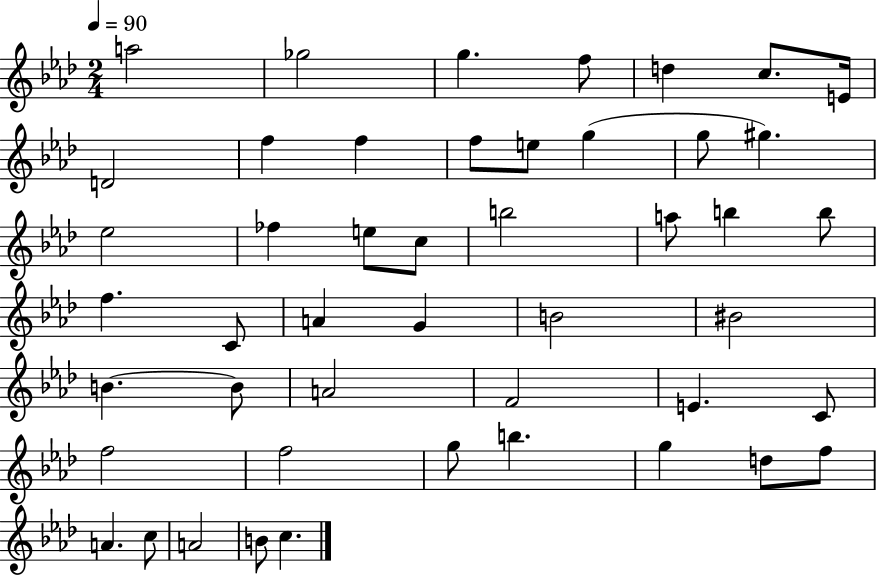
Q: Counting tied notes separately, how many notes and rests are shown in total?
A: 47